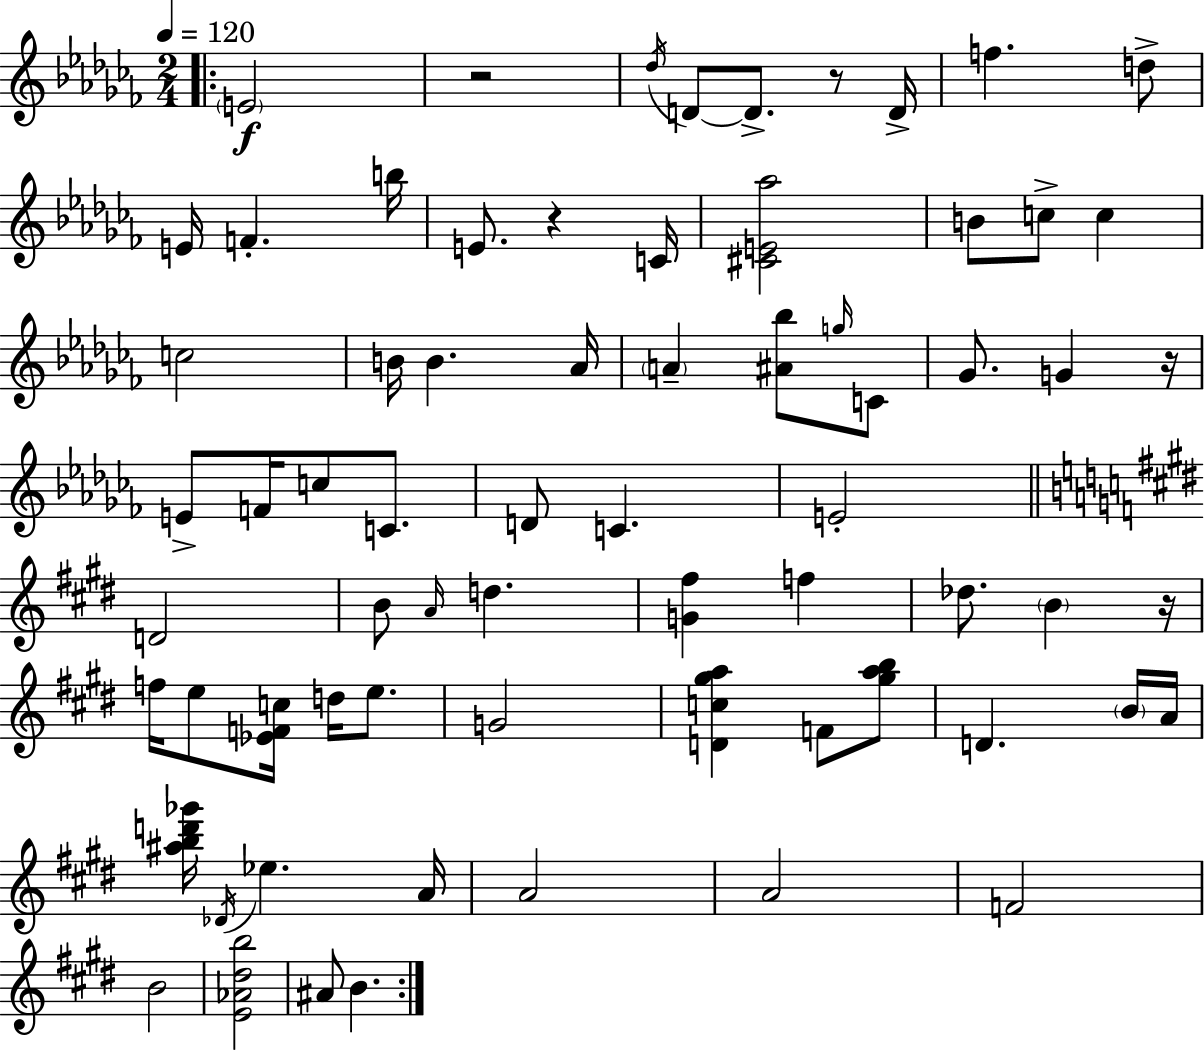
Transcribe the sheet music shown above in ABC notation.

X:1
T:
M:2/4
L:1/8
Q:1/4=120
K:Abm
|: !f!=E4 | z4 | {/d/2} =D- !accent!=D3/2 z !accent!=D/2 | =f3 !accent!=d |
=E/2 .=F3 =b/2 | =E3/2 z2 =C/2 | [^C=Ea]4 | =B !accent!=c =c2 |
=c4 | =B/2 =B3 A/2 | !tenuto!=A2 [^Ab] {=g/2} =C | G3/2 =G2 z/2 |
!accent!=E =F/2 =c =C3/2 | =D =C3 | .=E4 ||
K:E
=D4 | B {A/2} =d3 | [=Gf]2 =f2 | _d3/2 B2 z/2 |
=f/2 e [_E=F=c]/2 =d/2 =e3/2 | =G4 | [=D=cga]2 =F [gab] | =D3 B/2 A/2 |
[^ab=d'_g']/2 {/_D/2} _e3 =A/2 | A4 | A4 | =F4 |
B4 | [E_Adb]4 | ^A B3 :|